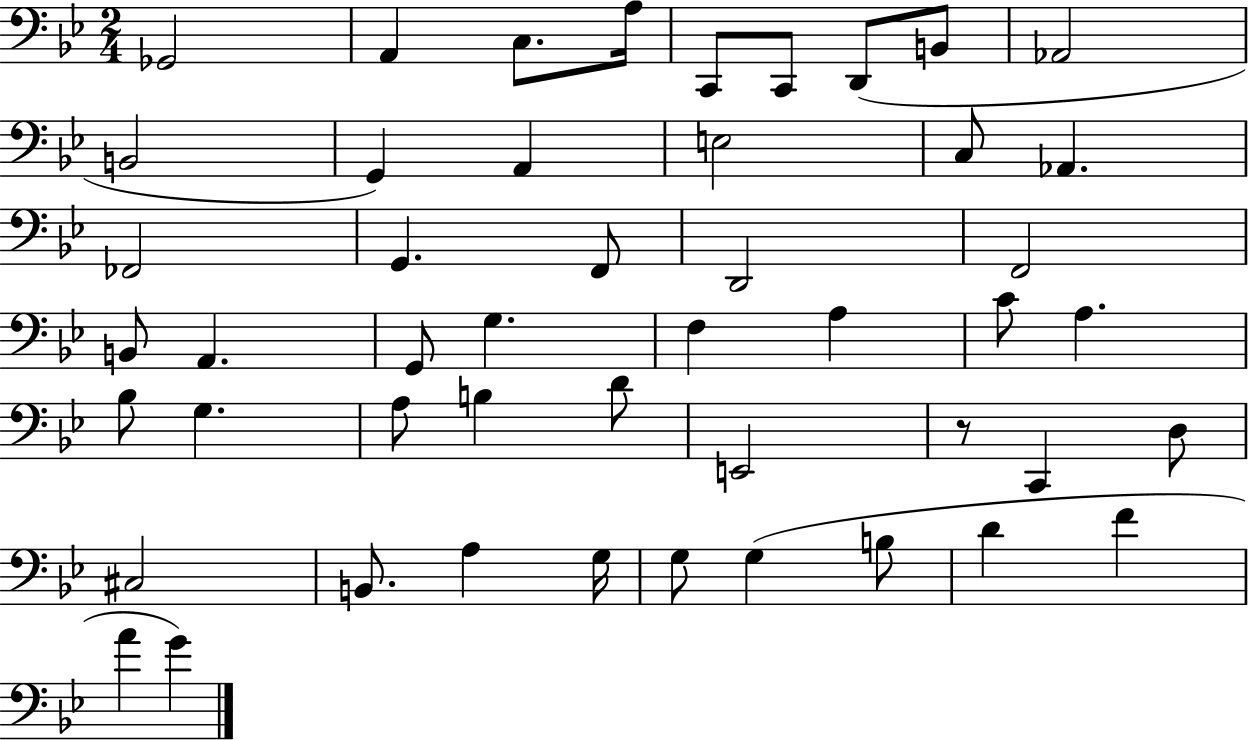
X:1
T:
M:2/4
L:1/8
K:Bb clef=bass
_G,,4 | A,,2 C,3/2 A,/2 | C,, C,, (D,, =B,, | _A,,4 |
=B,,4 | G,,2) A,,2 | =E,4 | C, _A,,3 |
_F,,4 | G,,3 F,, | D,,4 | F,,4 |
=B,, A,,3 | G,, G,3 | F,2 A,2 | C A,3 |
B, G,3 | A, =B,2 D | =E,,4 | z C,,2 D, |
^C,4 | =B,,3/2 A,2 G,/2 | G, (G,2 =B, | D2 F2 |
A2 G2) |]